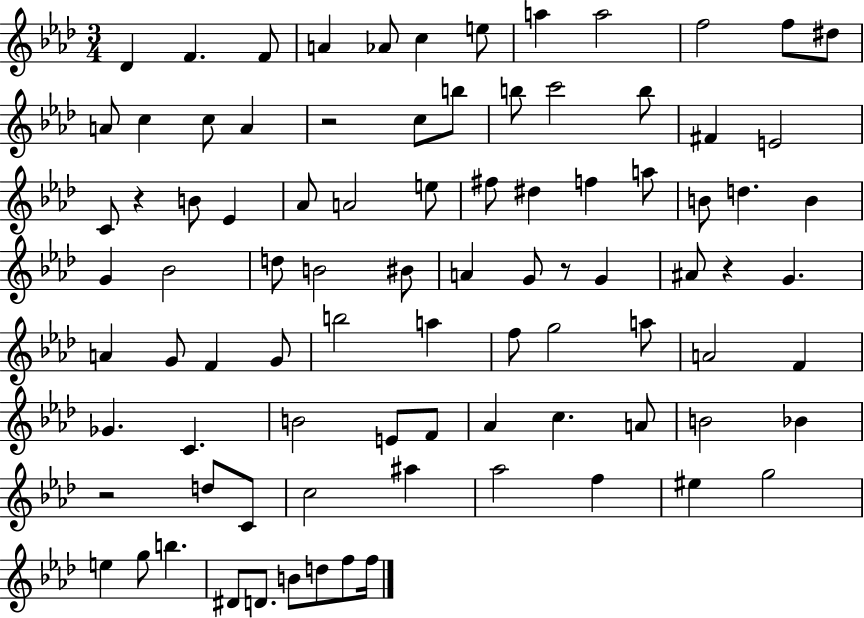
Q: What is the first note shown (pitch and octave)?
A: Db4